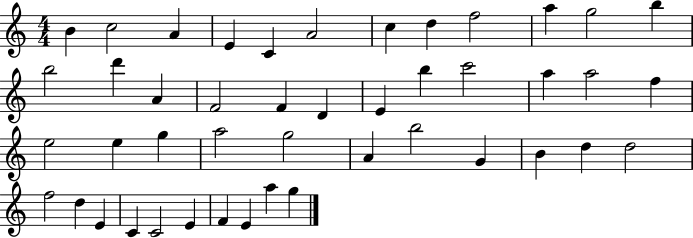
B4/q C5/h A4/q E4/q C4/q A4/h C5/q D5/q F5/h A5/q G5/h B5/q B5/h D6/q A4/q F4/h F4/q D4/q E4/q B5/q C6/h A5/q A5/h F5/q E5/h E5/q G5/q A5/h G5/h A4/q B5/h G4/q B4/q D5/q D5/h F5/h D5/q E4/q C4/q C4/h E4/q F4/q E4/q A5/q G5/q